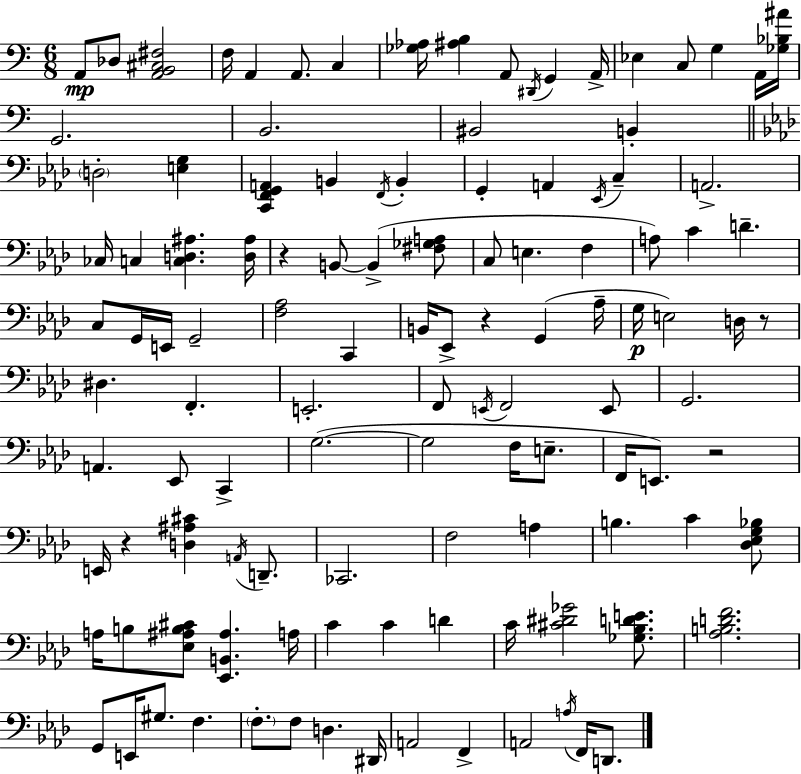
A2/e Db3/e [A2,B2,C#3,F#3]/h F3/s A2/q A2/e. C3/q [Gb3,Ab3]/s [A#3,B3]/q A2/e {D#2/s} G2/q A2/s Eb3/q C3/e G3/q A2/s [Gb3,Bb3,A#4]/s G2/h. B2/h. B#2/h B2/q D3/h [E3,G3]/q [C2,F2,G2,A2]/q B2/q {F2/s} B2/q G2/q A2/q {Eb2/s} C3/q A2/h. Cb3/s C3/q [C3,D3,A#3]/q. [D3,A#3]/s R/q B2/e B2/q [F#3,Gb3,A3]/e C3/e E3/q. F3/q A3/e C4/q D4/q. C3/e G2/s E2/s G2/h [F3,Ab3]/h C2/q B2/s Eb2/e R/q G2/q Ab3/s G3/s E3/h D3/s R/e D#3/q. F2/q. E2/h. F2/e {E2/s} F2/h E2/e G2/h. A2/q. Eb2/e C2/q G3/h. G3/h F3/s E3/e. F2/s E2/e. R/h E2/s R/q [D3,A#3,C#4]/q {A2/s} D2/e. Cb2/h. F3/h A3/q B3/q. C4/q [Db3,Eb3,G3,Bb3]/e A3/s B3/e [Eb3,A#3,B3,C#4]/e [Eb2,B2,A#3]/q. A3/s C4/q C4/q D4/q C4/s [C#4,D#4,Gb4]/h [Gb3,Bb3,D4,E4]/e. [Ab3,B3,D4,F4]/h. G2/e E2/s G#3/e. F3/q. F3/e. F3/e D3/q. D#2/s A2/h F2/q A2/h {A3/s} F2/s D2/e.